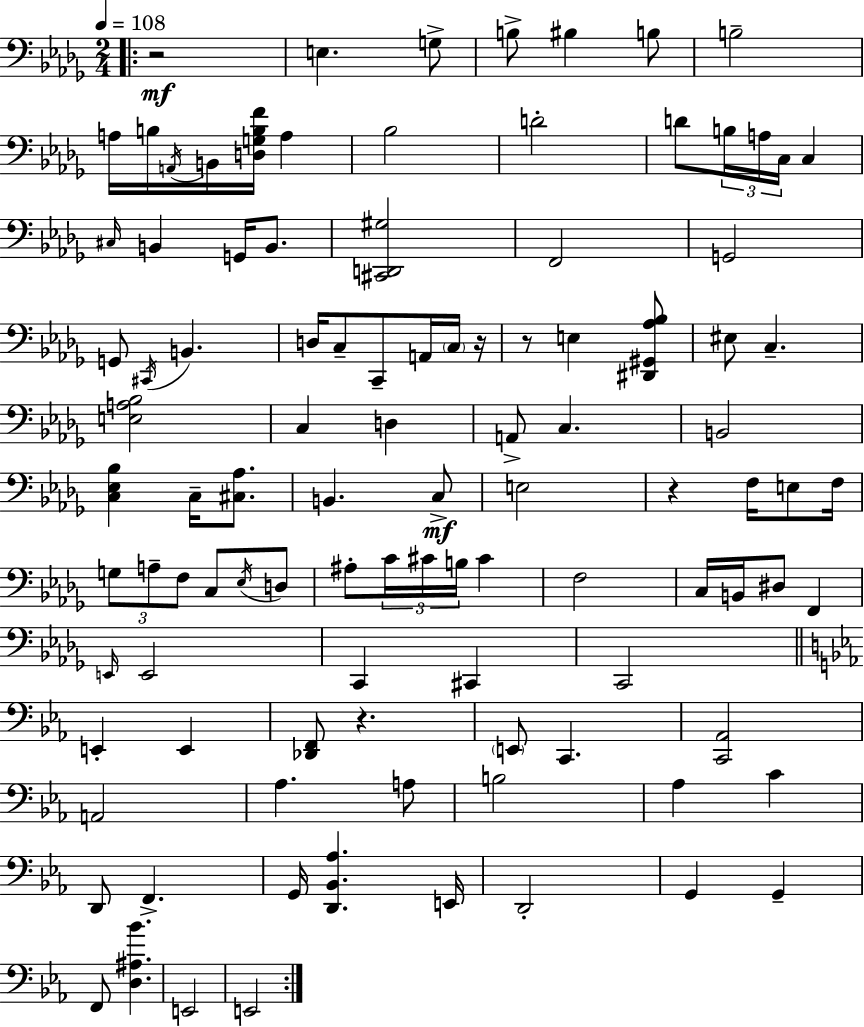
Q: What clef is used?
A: bass